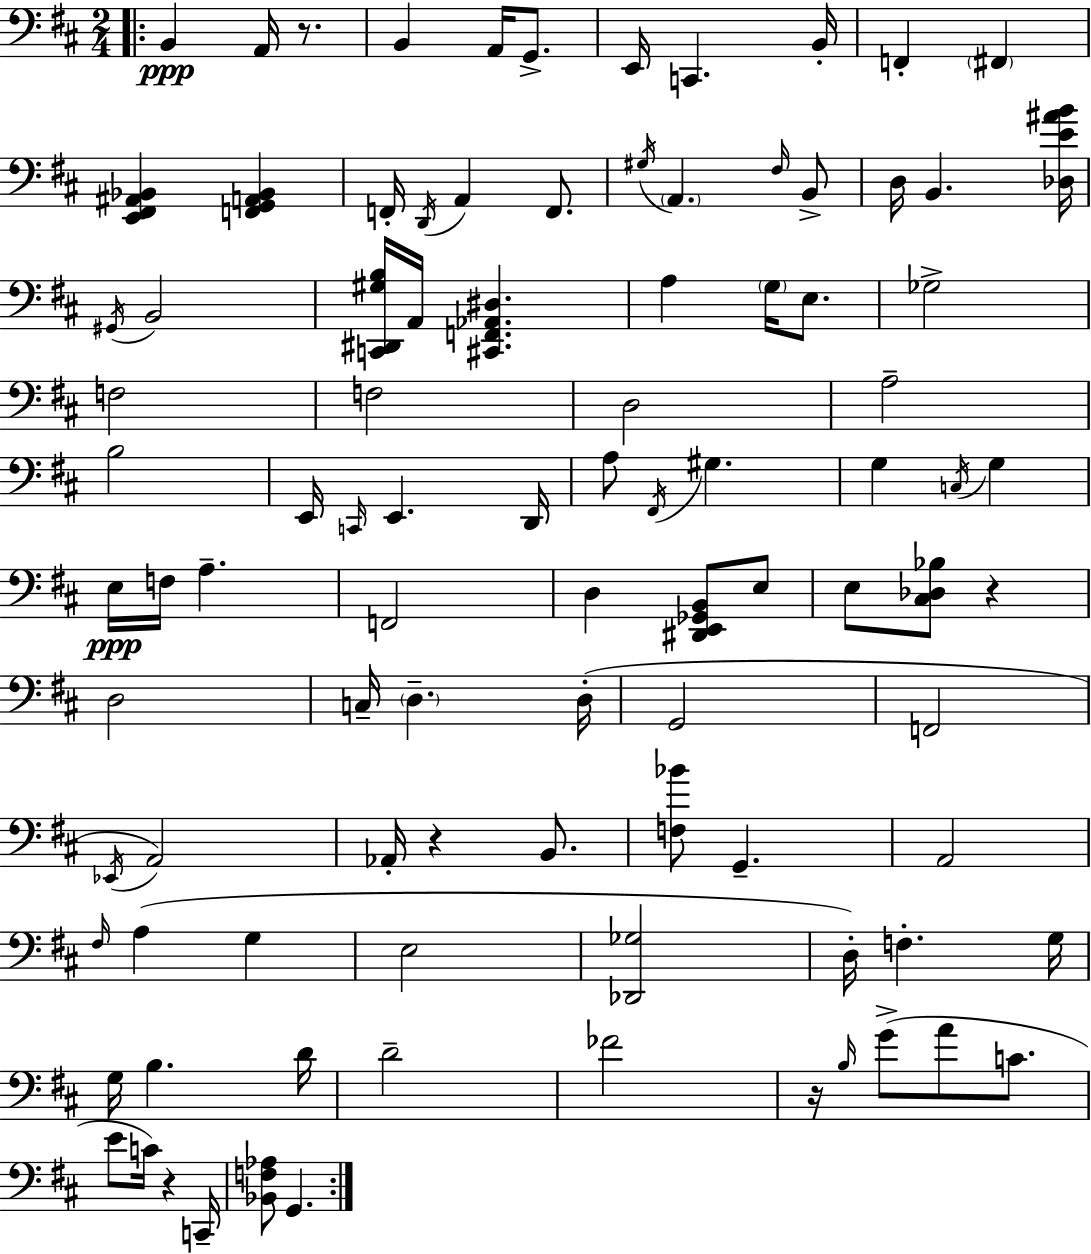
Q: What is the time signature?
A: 2/4